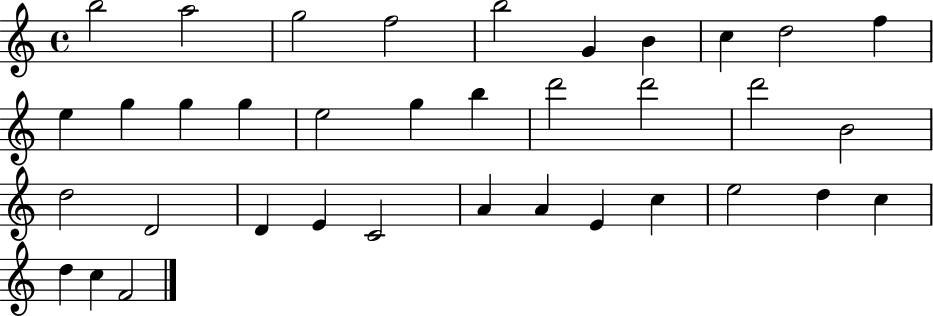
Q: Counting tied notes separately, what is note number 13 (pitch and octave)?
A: G5